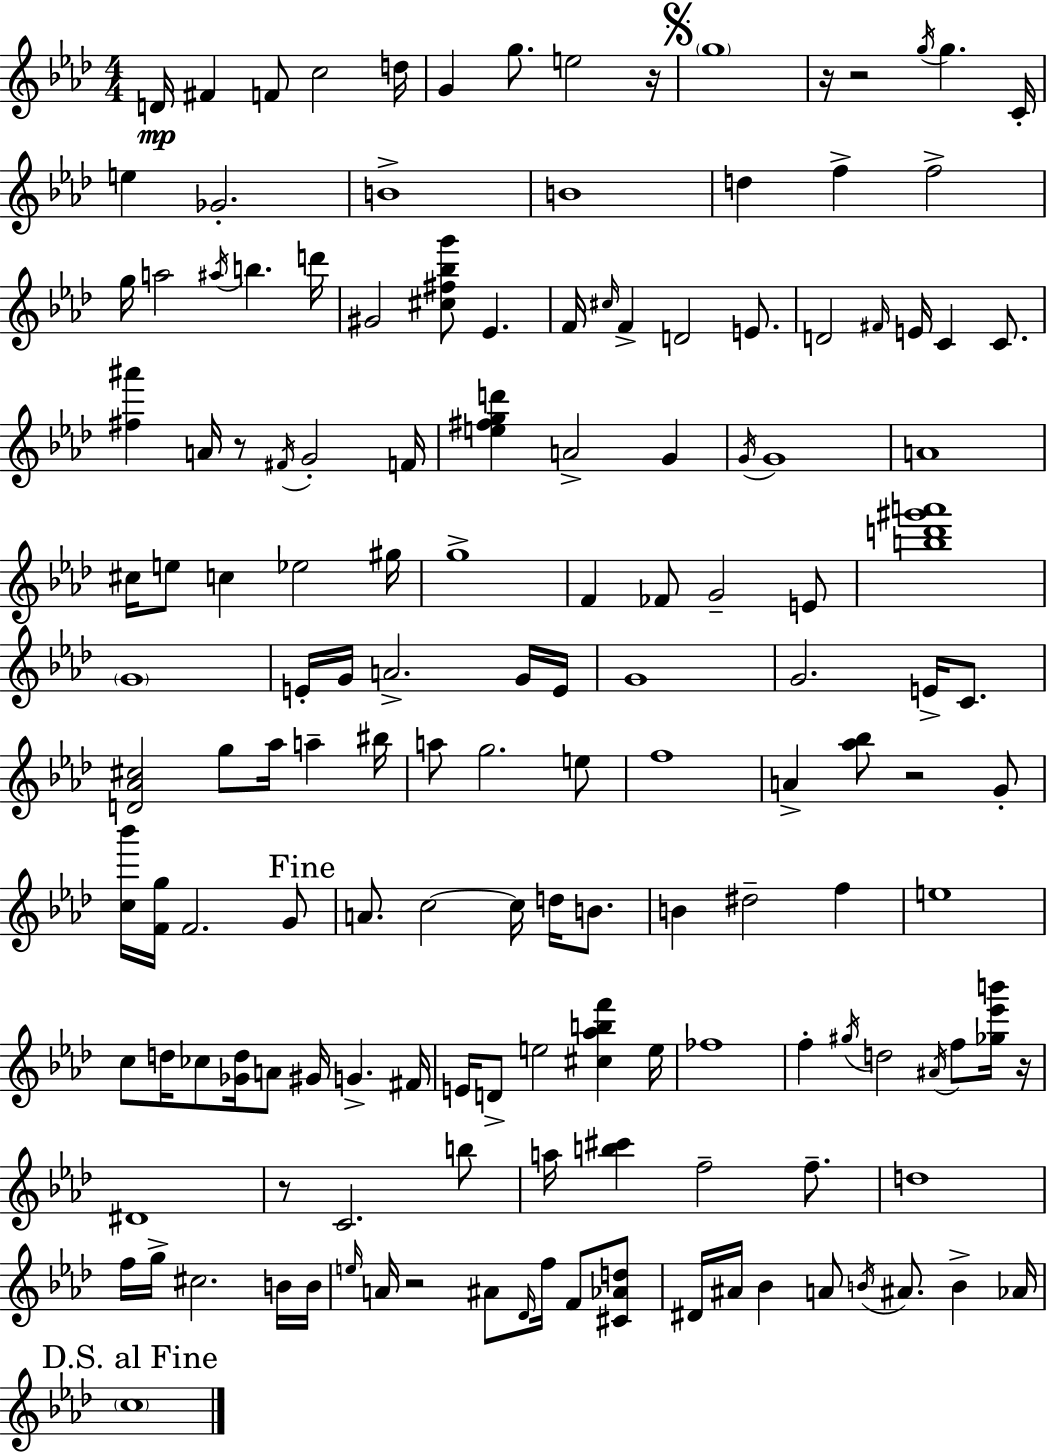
X:1
T:
M:4/4
L:1/8
K:Ab
!mp!=D/2 ^F2 =F c4 =d/2 | G2 g3/2 =e4 z/2 !segno!| g8 | z/2 z4 {/g/2} g3 .C/2 |
=e2 ._G6 | !accent!=B8 | =B8 | =d2 !accent!f2 !accent!f4 |
g/2 =a4 {/^a/2} =b3 =d'/2 | ^G4 [^c^fb=g'] E3 | F/2 {^c/2} !accent!F2 =D4 =E3/2 | =D4 {^F/2} =E/2 C2 C3/2 |
[^f^a']2 =A/2 z {/^F/2} .G4 =F/2 | [=e^fg=d']2 !accent!=A4 G2 | {/G/2} G8 | =A8 |
^c/2 =e =c2 _e4 ^g/2 | !accent!g8 | F2 _F !tenuto!G4 =E | [=b=d'^g'=a']8 |
G8 | .=E/2 G/2 !accent!=A6 G/2 =E/2 | G8 | G6 !accent!=E/2 C3/2 |
[=DA^c]4 g a/2 !tenuto!=a2 ^b/2 | =a g6 =e | f8 | !accent!=A2 [_ab] z4 .G |
[cb']/2 [Fg]/2 F6 G "^Fine"| =A3/2 c4- c/2 =d/2 =B3/2 | =B2 !tenuto!^d4 f2 | =e8 |
c =d/2 _c [_G=d]/2 =A ^G/2 !accent!=G3 ^F/2 | =E/2 !accent!=D =e4 [^ca=bf']2 =e/2 | _f8 | .f2 {/^g/2} =d4 {/^A/2} f [_ge'=b']/2 z/2 |
^D8 | z C6 =b | =a/2 [=b^c']2 !tenuto!f4 !tenuto!f3/2 | =d8 |
f/2 !accent!g/2 ^c6 =B/2 =B/2 | {=e/2} =A/2 z4 ^A {D/2} f/2 F [^C_A=d] | ^D/2 ^A/2 B2 =A {/=B/2} ^A3/2 !accent!=B2 _A/2 | c8 "^D.S. al Fine"|]